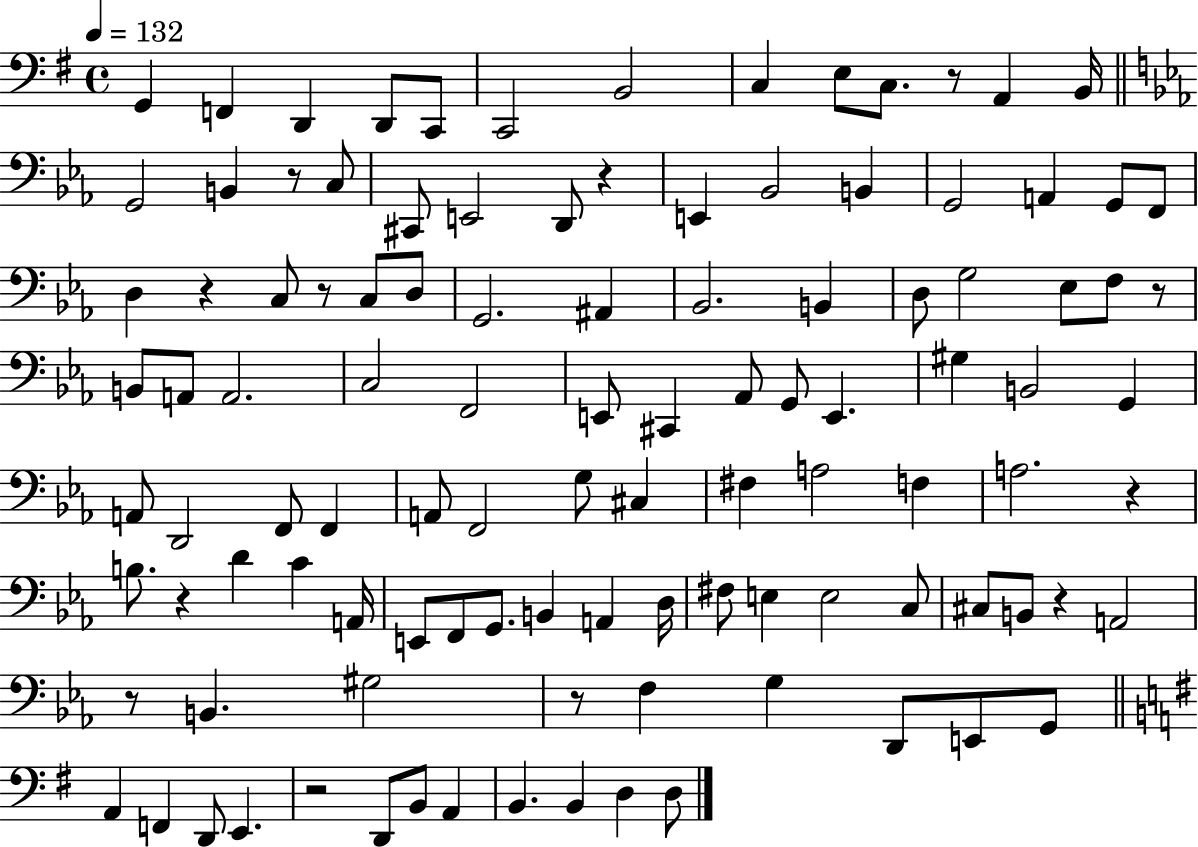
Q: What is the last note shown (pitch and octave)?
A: D3